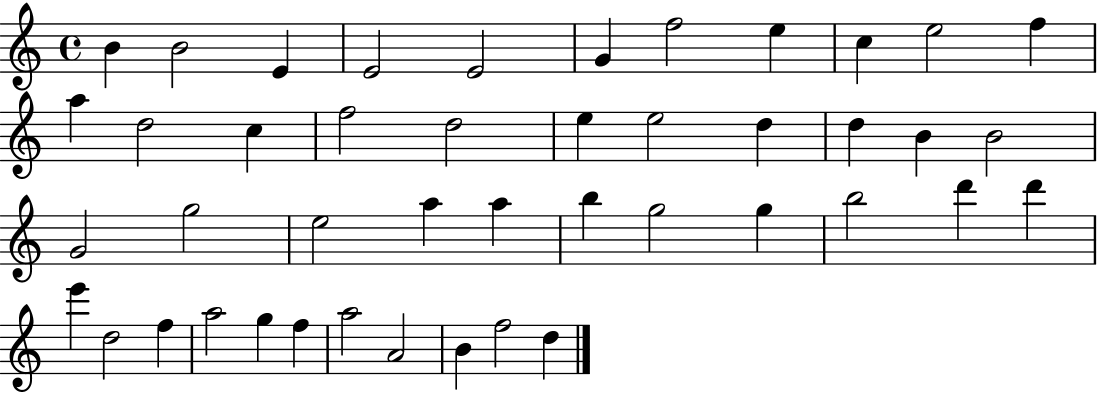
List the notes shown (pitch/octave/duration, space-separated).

B4/q B4/h E4/q E4/h E4/h G4/q F5/h E5/q C5/q E5/h F5/q A5/q D5/h C5/q F5/h D5/h E5/q E5/h D5/q D5/q B4/q B4/h G4/h G5/h E5/h A5/q A5/q B5/q G5/h G5/q B5/h D6/q D6/q E6/q D5/h F5/q A5/h G5/q F5/q A5/h A4/h B4/q F5/h D5/q